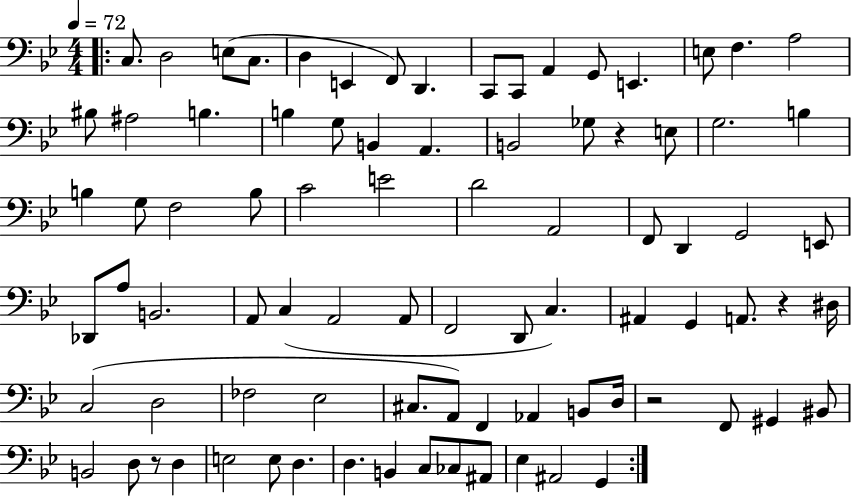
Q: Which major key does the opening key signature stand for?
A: Bb major